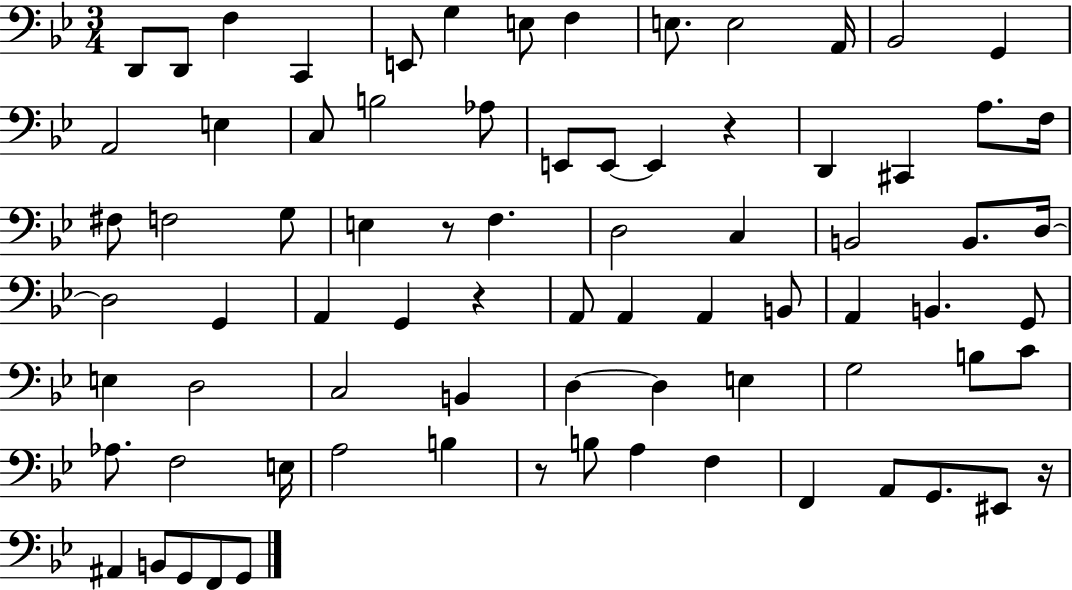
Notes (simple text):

D2/e D2/e F3/q C2/q E2/e G3/q E3/e F3/q E3/e. E3/h A2/s Bb2/h G2/q A2/h E3/q C3/e B3/h Ab3/e E2/e E2/e E2/q R/q D2/q C#2/q A3/e. F3/s F#3/e F3/h G3/e E3/q R/e F3/q. D3/h C3/q B2/h B2/e. D3/s D3/h G2/q A2/q G2/q R/q A2/e A2/q A2/q B2/e A2/q B2/q. G2/e E3/q D3/h C3/h B2/q D3/q D3/q E3/q G3/h B3/e C4/e Ab3/e. F3/h E3/s A3/h B3/q R/e B3/e A3/q F3/q F2/q A2/e G2/e. E#2/e R/s A#2/q B2/e G2/e F2/e G2/e